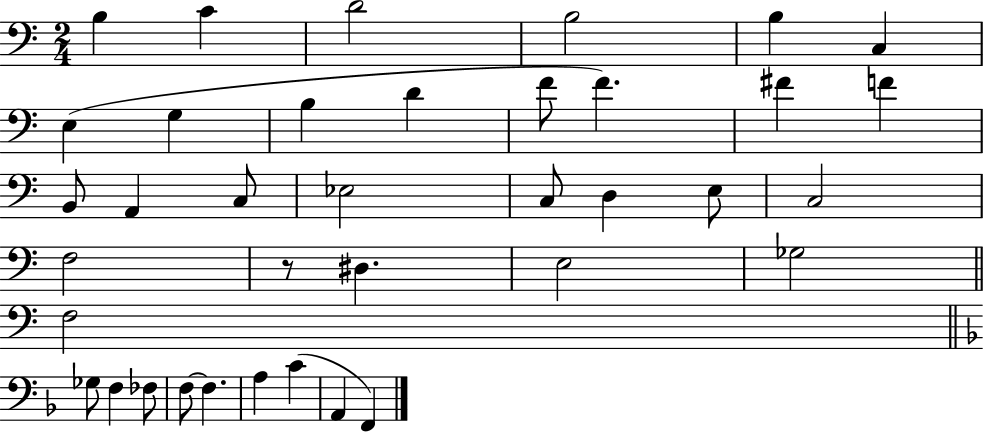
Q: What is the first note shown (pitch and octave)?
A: B3